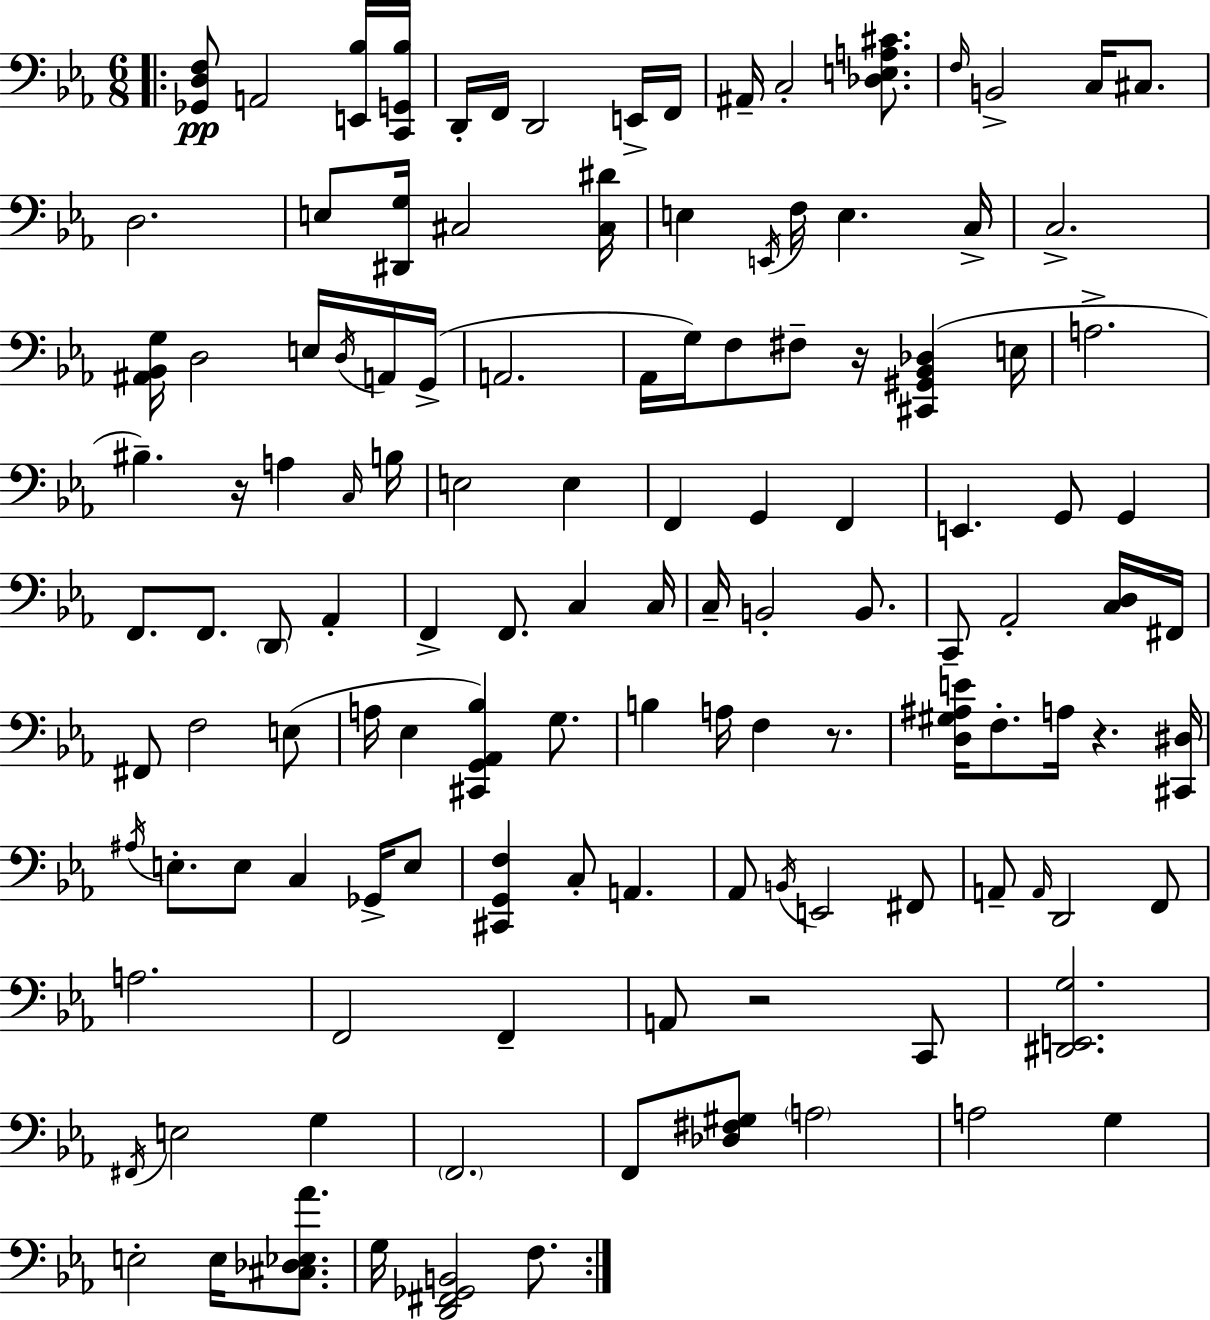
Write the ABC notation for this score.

X:1
T:
M:6/8
L:1/8
K:Eb clef=bass
|: !pp![_G,,D,F,] =A,,4 [=E,,B,]/2 [C,,=G,,B,]/2 | .D,,/2 F,,/2 D,,4 !accent!=E,,/2 F,,/2 | !tenuto!^A,,/2 .C,4 [_D,=E,=A,^C]3/2 | {F,/2} !accent!=B,,4 C,/2 ^C,3/2 |
D,6 | =E, [^D,,G,]/2 ^C,4 [^C,^D]/2 | =E,2 {/=E,,/2} F,/2 =E,3 !accent!C,/2 | !accent!C,6 |
[^A,,B,,G,]/2 D,4 =E,/2 {/D,/2} =A,,/2 (!accent!G,,/2 | =A,,6 | A,,/2 G,/2) F, !tenuto!^F, z/2 ([^C,,^G,,B,,_D,]2 =E,/2 | !accent!=A,6 |
!tenuto!^B,3) z/2 =A,2 {C,/2} =B,/2 | =E,4 =E,2 | F,,2 G,,2 F,,2 | =E,,3 G,, G,,2 |
F,,3/2 F,,3/2 D,, .A,,2 | !accent!F,,2 F,,3/2 C,2 C,/2 | !tenuto!C,/2 .=B,,4 =B,,3/2 | !tenuto!C,, .A,,4 [C,D,]/2 ^F,,/2 |
^F,, =F,4 (=E, | =A,/2 E,2 [^C,,G,,_A,,B,]2) G,3/2 | =B,2 =A,/2 F,2 z3/2 | [D,^G,^A,=E]/2 .F,3/2 =A,/2 z3 [^C,,^D,]/2 |
{/^A,/2} .=E,3/2 =E, C,2 !accent!_G,,/2 =E, | [^C,,G,,F,]2 .=C, =A,,3 | A,, {/=B,,/2} =E,,4 ^F,, | !tenuto!=A,, {=A,,/2} D,,4 F,, |
=A,6 | F,,4 !tenuto!F,,2 | =A,, z4 C,, | [^D,,=E,,G,]6 |
{/^F,,/2} =E,4 G,2 | F,,6 | F,, [_D,^F,^G,] =A,4 | =A,4 G,2 |
.=E,4 =E,/2 [^C,_D,_E,A]3/2 | G,/2 [D,,^F,,_G,,=B,,]4 =F,3/2 :|